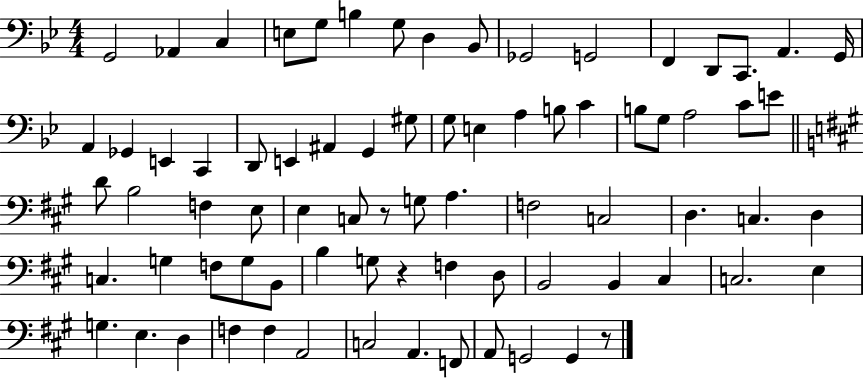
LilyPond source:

{
  \clef bass
  \numericTimeSignature
  \time 4/4
  \key bes \major
  g,2 aes,4 c4 | e8 g8 b4 g8 d4 bes,8 | ges,2 g,2 | f,4 d,8 c,8. a,4. g,16 | \break a,4 ges,4 e,4 c,4 | d,8 e,4 ais,4 g,4 gis8 | g8 e4 a4 b8 c'4 | b8 g8 a2 c'8 e'8 | \break \bar "||" \break \key a \major d'8 b2 f4 e8 | e4 c8 r8 g8 a4. | f2 c2 | d4. c4. d4 | \break c4. g4 f8 g8 b,8 | b4 g8 r4 f4 d8 | b,2 b,4 cis4 | c2. e4 | \break g4. e4. d4 | f4 f4 a,2 | c2 a,4. f,8 | a,8 g,2 g,4 r8 | \break \bar "|."
}